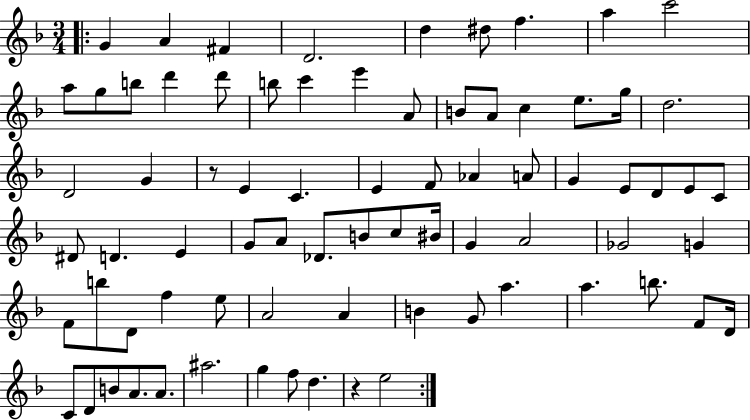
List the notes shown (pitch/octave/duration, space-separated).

G4/q A4/q F#4/q D4/h. D5/q D#5/e F5/q. A5/q C6/h A5/e G5/e B5/e D6/q D6/e B5/e C6/q E6/q A4/e B4/e A4/e C5/q E5/e. G5/s D5/h. D4/h G4/q R/e E4/q C4/q. E4/q F4/e Ab4/q A4/e G4/q E4/e D4/e E4/e C4/e D#4/e D4/q. E4/q G4/e A4/e Db4/e. B4/e C5/e B#4/s G4/q A4/h Gb4/h G4/q F4/e B5/e D4/e F5/q E5/e A4/h A4/q B4/q G4/e A5/q. A5/q. B5/e. F4/e D4/s C4/e D4/e B4/e A4/e. A4/e. A#5/h. G5/q F5/e D5/q. R/q E5/h